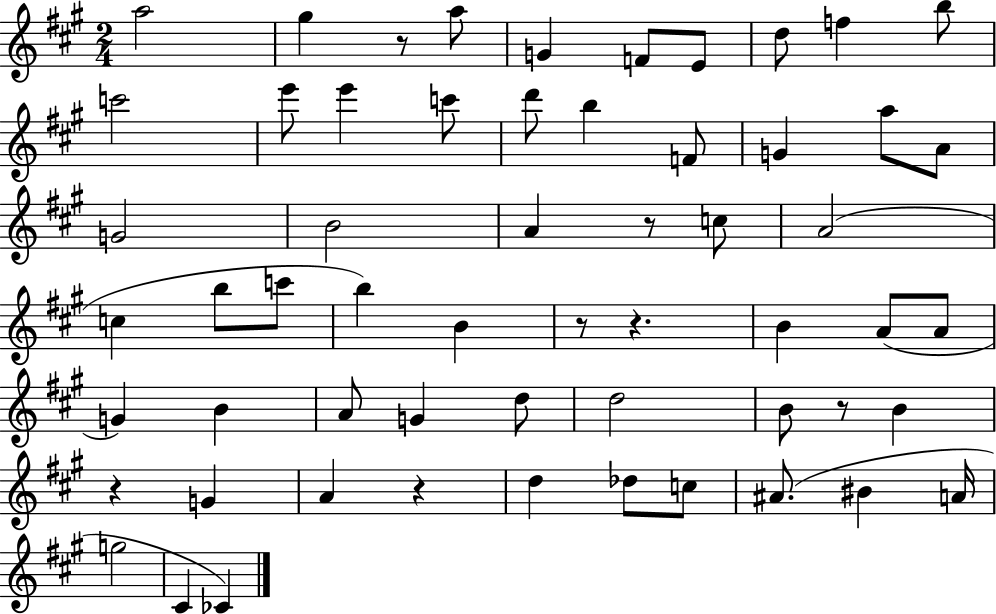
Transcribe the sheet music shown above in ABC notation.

X:1
T:
M:2/4
L:1/8
K:A
a4 | g2 z a | =G2 =F E | d =f2 b |
=c'4 | e' e'2 =c' | d' b2 =F | =G2 a A |
=G4 | B4 | A2 z =c | (A4 |
=c2 b =c' | b2) B2 | z z3 | B2 (A A |
=G2) B2 | A =G2 d | d4 | B z B2 |
z2 =G2 | A2 z2 | d2 _d =c | (^A3/2 ^B2 =A/2 |
=g4 | C2 _C2) |]